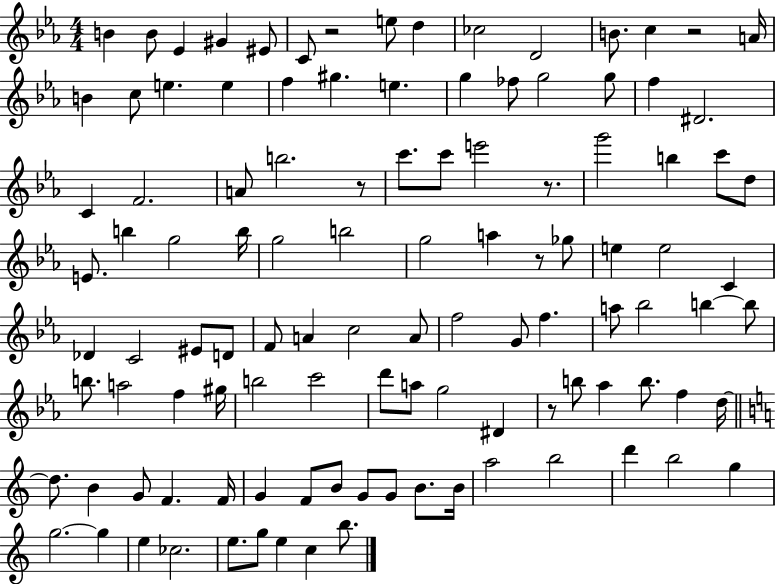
X:1
T:
M:4/4
L:1/8
K:Eb
=B2 =B E2 ^G2 ^E | C z4 =e d2 | _c4 D4 | =B3/2 c2 z4 =A/2 |
=B2 c =e3 =e2 | f2 ^g3 =e3 | g2 _f g4 g | f2 ^D6 |
C2 F6 | =A =b6 z | c'3/2 c' =e'4 z3/2 | g'4 =b2 c' d |
=E3/2 =b2 g4 =b/2 | g4 =b4 | g4 =a2 z _g | =e2 =e4 C2 |
_D2 C4 ^E =D | F =A2 c4 =A | f4 G f3 | =a b4 =b2- =b |
=b3/2 =a4 f2 ^g/2 | =b4 c'4 | d' =a g4 ^D2 | z =b a2 =b3/2 f2 d/2- ||
K:C
d3/2 B2 G F3 F/2 | G2 F B G G B3/2 B/2 | a4 b4 | d'2 b4 g2 |
g6- g2 | e2 _c6 | e3/2 g e2 c2 b3/2 |]